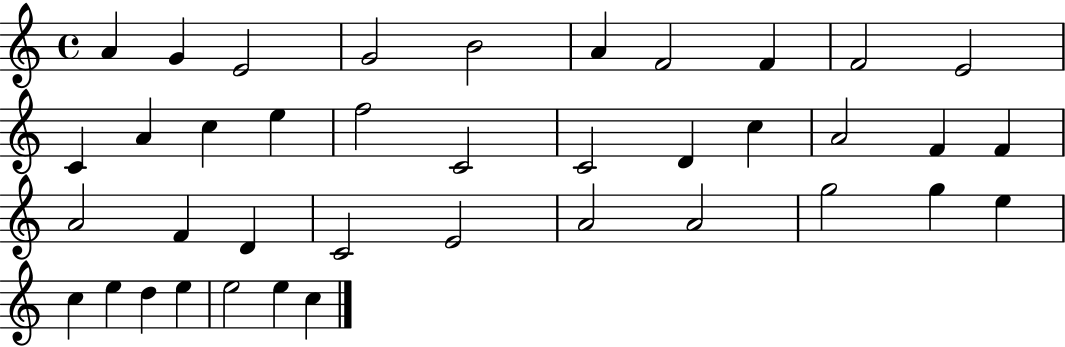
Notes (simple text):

A4/q G4/q E4/h G4/h B4/h A4/q F4/h F4/q F4/h E4/h C4/q A4/q C5/q E5/q F5/h C4/h C4/h D4/q C5/q A4/h F4/q F4/q A4/h F4/q D4/q C4/h E4/h A4/h A4/h G5/h G5/q E5/q C5/q E5/q D5/q E5/q E5/h E5/q C5/q